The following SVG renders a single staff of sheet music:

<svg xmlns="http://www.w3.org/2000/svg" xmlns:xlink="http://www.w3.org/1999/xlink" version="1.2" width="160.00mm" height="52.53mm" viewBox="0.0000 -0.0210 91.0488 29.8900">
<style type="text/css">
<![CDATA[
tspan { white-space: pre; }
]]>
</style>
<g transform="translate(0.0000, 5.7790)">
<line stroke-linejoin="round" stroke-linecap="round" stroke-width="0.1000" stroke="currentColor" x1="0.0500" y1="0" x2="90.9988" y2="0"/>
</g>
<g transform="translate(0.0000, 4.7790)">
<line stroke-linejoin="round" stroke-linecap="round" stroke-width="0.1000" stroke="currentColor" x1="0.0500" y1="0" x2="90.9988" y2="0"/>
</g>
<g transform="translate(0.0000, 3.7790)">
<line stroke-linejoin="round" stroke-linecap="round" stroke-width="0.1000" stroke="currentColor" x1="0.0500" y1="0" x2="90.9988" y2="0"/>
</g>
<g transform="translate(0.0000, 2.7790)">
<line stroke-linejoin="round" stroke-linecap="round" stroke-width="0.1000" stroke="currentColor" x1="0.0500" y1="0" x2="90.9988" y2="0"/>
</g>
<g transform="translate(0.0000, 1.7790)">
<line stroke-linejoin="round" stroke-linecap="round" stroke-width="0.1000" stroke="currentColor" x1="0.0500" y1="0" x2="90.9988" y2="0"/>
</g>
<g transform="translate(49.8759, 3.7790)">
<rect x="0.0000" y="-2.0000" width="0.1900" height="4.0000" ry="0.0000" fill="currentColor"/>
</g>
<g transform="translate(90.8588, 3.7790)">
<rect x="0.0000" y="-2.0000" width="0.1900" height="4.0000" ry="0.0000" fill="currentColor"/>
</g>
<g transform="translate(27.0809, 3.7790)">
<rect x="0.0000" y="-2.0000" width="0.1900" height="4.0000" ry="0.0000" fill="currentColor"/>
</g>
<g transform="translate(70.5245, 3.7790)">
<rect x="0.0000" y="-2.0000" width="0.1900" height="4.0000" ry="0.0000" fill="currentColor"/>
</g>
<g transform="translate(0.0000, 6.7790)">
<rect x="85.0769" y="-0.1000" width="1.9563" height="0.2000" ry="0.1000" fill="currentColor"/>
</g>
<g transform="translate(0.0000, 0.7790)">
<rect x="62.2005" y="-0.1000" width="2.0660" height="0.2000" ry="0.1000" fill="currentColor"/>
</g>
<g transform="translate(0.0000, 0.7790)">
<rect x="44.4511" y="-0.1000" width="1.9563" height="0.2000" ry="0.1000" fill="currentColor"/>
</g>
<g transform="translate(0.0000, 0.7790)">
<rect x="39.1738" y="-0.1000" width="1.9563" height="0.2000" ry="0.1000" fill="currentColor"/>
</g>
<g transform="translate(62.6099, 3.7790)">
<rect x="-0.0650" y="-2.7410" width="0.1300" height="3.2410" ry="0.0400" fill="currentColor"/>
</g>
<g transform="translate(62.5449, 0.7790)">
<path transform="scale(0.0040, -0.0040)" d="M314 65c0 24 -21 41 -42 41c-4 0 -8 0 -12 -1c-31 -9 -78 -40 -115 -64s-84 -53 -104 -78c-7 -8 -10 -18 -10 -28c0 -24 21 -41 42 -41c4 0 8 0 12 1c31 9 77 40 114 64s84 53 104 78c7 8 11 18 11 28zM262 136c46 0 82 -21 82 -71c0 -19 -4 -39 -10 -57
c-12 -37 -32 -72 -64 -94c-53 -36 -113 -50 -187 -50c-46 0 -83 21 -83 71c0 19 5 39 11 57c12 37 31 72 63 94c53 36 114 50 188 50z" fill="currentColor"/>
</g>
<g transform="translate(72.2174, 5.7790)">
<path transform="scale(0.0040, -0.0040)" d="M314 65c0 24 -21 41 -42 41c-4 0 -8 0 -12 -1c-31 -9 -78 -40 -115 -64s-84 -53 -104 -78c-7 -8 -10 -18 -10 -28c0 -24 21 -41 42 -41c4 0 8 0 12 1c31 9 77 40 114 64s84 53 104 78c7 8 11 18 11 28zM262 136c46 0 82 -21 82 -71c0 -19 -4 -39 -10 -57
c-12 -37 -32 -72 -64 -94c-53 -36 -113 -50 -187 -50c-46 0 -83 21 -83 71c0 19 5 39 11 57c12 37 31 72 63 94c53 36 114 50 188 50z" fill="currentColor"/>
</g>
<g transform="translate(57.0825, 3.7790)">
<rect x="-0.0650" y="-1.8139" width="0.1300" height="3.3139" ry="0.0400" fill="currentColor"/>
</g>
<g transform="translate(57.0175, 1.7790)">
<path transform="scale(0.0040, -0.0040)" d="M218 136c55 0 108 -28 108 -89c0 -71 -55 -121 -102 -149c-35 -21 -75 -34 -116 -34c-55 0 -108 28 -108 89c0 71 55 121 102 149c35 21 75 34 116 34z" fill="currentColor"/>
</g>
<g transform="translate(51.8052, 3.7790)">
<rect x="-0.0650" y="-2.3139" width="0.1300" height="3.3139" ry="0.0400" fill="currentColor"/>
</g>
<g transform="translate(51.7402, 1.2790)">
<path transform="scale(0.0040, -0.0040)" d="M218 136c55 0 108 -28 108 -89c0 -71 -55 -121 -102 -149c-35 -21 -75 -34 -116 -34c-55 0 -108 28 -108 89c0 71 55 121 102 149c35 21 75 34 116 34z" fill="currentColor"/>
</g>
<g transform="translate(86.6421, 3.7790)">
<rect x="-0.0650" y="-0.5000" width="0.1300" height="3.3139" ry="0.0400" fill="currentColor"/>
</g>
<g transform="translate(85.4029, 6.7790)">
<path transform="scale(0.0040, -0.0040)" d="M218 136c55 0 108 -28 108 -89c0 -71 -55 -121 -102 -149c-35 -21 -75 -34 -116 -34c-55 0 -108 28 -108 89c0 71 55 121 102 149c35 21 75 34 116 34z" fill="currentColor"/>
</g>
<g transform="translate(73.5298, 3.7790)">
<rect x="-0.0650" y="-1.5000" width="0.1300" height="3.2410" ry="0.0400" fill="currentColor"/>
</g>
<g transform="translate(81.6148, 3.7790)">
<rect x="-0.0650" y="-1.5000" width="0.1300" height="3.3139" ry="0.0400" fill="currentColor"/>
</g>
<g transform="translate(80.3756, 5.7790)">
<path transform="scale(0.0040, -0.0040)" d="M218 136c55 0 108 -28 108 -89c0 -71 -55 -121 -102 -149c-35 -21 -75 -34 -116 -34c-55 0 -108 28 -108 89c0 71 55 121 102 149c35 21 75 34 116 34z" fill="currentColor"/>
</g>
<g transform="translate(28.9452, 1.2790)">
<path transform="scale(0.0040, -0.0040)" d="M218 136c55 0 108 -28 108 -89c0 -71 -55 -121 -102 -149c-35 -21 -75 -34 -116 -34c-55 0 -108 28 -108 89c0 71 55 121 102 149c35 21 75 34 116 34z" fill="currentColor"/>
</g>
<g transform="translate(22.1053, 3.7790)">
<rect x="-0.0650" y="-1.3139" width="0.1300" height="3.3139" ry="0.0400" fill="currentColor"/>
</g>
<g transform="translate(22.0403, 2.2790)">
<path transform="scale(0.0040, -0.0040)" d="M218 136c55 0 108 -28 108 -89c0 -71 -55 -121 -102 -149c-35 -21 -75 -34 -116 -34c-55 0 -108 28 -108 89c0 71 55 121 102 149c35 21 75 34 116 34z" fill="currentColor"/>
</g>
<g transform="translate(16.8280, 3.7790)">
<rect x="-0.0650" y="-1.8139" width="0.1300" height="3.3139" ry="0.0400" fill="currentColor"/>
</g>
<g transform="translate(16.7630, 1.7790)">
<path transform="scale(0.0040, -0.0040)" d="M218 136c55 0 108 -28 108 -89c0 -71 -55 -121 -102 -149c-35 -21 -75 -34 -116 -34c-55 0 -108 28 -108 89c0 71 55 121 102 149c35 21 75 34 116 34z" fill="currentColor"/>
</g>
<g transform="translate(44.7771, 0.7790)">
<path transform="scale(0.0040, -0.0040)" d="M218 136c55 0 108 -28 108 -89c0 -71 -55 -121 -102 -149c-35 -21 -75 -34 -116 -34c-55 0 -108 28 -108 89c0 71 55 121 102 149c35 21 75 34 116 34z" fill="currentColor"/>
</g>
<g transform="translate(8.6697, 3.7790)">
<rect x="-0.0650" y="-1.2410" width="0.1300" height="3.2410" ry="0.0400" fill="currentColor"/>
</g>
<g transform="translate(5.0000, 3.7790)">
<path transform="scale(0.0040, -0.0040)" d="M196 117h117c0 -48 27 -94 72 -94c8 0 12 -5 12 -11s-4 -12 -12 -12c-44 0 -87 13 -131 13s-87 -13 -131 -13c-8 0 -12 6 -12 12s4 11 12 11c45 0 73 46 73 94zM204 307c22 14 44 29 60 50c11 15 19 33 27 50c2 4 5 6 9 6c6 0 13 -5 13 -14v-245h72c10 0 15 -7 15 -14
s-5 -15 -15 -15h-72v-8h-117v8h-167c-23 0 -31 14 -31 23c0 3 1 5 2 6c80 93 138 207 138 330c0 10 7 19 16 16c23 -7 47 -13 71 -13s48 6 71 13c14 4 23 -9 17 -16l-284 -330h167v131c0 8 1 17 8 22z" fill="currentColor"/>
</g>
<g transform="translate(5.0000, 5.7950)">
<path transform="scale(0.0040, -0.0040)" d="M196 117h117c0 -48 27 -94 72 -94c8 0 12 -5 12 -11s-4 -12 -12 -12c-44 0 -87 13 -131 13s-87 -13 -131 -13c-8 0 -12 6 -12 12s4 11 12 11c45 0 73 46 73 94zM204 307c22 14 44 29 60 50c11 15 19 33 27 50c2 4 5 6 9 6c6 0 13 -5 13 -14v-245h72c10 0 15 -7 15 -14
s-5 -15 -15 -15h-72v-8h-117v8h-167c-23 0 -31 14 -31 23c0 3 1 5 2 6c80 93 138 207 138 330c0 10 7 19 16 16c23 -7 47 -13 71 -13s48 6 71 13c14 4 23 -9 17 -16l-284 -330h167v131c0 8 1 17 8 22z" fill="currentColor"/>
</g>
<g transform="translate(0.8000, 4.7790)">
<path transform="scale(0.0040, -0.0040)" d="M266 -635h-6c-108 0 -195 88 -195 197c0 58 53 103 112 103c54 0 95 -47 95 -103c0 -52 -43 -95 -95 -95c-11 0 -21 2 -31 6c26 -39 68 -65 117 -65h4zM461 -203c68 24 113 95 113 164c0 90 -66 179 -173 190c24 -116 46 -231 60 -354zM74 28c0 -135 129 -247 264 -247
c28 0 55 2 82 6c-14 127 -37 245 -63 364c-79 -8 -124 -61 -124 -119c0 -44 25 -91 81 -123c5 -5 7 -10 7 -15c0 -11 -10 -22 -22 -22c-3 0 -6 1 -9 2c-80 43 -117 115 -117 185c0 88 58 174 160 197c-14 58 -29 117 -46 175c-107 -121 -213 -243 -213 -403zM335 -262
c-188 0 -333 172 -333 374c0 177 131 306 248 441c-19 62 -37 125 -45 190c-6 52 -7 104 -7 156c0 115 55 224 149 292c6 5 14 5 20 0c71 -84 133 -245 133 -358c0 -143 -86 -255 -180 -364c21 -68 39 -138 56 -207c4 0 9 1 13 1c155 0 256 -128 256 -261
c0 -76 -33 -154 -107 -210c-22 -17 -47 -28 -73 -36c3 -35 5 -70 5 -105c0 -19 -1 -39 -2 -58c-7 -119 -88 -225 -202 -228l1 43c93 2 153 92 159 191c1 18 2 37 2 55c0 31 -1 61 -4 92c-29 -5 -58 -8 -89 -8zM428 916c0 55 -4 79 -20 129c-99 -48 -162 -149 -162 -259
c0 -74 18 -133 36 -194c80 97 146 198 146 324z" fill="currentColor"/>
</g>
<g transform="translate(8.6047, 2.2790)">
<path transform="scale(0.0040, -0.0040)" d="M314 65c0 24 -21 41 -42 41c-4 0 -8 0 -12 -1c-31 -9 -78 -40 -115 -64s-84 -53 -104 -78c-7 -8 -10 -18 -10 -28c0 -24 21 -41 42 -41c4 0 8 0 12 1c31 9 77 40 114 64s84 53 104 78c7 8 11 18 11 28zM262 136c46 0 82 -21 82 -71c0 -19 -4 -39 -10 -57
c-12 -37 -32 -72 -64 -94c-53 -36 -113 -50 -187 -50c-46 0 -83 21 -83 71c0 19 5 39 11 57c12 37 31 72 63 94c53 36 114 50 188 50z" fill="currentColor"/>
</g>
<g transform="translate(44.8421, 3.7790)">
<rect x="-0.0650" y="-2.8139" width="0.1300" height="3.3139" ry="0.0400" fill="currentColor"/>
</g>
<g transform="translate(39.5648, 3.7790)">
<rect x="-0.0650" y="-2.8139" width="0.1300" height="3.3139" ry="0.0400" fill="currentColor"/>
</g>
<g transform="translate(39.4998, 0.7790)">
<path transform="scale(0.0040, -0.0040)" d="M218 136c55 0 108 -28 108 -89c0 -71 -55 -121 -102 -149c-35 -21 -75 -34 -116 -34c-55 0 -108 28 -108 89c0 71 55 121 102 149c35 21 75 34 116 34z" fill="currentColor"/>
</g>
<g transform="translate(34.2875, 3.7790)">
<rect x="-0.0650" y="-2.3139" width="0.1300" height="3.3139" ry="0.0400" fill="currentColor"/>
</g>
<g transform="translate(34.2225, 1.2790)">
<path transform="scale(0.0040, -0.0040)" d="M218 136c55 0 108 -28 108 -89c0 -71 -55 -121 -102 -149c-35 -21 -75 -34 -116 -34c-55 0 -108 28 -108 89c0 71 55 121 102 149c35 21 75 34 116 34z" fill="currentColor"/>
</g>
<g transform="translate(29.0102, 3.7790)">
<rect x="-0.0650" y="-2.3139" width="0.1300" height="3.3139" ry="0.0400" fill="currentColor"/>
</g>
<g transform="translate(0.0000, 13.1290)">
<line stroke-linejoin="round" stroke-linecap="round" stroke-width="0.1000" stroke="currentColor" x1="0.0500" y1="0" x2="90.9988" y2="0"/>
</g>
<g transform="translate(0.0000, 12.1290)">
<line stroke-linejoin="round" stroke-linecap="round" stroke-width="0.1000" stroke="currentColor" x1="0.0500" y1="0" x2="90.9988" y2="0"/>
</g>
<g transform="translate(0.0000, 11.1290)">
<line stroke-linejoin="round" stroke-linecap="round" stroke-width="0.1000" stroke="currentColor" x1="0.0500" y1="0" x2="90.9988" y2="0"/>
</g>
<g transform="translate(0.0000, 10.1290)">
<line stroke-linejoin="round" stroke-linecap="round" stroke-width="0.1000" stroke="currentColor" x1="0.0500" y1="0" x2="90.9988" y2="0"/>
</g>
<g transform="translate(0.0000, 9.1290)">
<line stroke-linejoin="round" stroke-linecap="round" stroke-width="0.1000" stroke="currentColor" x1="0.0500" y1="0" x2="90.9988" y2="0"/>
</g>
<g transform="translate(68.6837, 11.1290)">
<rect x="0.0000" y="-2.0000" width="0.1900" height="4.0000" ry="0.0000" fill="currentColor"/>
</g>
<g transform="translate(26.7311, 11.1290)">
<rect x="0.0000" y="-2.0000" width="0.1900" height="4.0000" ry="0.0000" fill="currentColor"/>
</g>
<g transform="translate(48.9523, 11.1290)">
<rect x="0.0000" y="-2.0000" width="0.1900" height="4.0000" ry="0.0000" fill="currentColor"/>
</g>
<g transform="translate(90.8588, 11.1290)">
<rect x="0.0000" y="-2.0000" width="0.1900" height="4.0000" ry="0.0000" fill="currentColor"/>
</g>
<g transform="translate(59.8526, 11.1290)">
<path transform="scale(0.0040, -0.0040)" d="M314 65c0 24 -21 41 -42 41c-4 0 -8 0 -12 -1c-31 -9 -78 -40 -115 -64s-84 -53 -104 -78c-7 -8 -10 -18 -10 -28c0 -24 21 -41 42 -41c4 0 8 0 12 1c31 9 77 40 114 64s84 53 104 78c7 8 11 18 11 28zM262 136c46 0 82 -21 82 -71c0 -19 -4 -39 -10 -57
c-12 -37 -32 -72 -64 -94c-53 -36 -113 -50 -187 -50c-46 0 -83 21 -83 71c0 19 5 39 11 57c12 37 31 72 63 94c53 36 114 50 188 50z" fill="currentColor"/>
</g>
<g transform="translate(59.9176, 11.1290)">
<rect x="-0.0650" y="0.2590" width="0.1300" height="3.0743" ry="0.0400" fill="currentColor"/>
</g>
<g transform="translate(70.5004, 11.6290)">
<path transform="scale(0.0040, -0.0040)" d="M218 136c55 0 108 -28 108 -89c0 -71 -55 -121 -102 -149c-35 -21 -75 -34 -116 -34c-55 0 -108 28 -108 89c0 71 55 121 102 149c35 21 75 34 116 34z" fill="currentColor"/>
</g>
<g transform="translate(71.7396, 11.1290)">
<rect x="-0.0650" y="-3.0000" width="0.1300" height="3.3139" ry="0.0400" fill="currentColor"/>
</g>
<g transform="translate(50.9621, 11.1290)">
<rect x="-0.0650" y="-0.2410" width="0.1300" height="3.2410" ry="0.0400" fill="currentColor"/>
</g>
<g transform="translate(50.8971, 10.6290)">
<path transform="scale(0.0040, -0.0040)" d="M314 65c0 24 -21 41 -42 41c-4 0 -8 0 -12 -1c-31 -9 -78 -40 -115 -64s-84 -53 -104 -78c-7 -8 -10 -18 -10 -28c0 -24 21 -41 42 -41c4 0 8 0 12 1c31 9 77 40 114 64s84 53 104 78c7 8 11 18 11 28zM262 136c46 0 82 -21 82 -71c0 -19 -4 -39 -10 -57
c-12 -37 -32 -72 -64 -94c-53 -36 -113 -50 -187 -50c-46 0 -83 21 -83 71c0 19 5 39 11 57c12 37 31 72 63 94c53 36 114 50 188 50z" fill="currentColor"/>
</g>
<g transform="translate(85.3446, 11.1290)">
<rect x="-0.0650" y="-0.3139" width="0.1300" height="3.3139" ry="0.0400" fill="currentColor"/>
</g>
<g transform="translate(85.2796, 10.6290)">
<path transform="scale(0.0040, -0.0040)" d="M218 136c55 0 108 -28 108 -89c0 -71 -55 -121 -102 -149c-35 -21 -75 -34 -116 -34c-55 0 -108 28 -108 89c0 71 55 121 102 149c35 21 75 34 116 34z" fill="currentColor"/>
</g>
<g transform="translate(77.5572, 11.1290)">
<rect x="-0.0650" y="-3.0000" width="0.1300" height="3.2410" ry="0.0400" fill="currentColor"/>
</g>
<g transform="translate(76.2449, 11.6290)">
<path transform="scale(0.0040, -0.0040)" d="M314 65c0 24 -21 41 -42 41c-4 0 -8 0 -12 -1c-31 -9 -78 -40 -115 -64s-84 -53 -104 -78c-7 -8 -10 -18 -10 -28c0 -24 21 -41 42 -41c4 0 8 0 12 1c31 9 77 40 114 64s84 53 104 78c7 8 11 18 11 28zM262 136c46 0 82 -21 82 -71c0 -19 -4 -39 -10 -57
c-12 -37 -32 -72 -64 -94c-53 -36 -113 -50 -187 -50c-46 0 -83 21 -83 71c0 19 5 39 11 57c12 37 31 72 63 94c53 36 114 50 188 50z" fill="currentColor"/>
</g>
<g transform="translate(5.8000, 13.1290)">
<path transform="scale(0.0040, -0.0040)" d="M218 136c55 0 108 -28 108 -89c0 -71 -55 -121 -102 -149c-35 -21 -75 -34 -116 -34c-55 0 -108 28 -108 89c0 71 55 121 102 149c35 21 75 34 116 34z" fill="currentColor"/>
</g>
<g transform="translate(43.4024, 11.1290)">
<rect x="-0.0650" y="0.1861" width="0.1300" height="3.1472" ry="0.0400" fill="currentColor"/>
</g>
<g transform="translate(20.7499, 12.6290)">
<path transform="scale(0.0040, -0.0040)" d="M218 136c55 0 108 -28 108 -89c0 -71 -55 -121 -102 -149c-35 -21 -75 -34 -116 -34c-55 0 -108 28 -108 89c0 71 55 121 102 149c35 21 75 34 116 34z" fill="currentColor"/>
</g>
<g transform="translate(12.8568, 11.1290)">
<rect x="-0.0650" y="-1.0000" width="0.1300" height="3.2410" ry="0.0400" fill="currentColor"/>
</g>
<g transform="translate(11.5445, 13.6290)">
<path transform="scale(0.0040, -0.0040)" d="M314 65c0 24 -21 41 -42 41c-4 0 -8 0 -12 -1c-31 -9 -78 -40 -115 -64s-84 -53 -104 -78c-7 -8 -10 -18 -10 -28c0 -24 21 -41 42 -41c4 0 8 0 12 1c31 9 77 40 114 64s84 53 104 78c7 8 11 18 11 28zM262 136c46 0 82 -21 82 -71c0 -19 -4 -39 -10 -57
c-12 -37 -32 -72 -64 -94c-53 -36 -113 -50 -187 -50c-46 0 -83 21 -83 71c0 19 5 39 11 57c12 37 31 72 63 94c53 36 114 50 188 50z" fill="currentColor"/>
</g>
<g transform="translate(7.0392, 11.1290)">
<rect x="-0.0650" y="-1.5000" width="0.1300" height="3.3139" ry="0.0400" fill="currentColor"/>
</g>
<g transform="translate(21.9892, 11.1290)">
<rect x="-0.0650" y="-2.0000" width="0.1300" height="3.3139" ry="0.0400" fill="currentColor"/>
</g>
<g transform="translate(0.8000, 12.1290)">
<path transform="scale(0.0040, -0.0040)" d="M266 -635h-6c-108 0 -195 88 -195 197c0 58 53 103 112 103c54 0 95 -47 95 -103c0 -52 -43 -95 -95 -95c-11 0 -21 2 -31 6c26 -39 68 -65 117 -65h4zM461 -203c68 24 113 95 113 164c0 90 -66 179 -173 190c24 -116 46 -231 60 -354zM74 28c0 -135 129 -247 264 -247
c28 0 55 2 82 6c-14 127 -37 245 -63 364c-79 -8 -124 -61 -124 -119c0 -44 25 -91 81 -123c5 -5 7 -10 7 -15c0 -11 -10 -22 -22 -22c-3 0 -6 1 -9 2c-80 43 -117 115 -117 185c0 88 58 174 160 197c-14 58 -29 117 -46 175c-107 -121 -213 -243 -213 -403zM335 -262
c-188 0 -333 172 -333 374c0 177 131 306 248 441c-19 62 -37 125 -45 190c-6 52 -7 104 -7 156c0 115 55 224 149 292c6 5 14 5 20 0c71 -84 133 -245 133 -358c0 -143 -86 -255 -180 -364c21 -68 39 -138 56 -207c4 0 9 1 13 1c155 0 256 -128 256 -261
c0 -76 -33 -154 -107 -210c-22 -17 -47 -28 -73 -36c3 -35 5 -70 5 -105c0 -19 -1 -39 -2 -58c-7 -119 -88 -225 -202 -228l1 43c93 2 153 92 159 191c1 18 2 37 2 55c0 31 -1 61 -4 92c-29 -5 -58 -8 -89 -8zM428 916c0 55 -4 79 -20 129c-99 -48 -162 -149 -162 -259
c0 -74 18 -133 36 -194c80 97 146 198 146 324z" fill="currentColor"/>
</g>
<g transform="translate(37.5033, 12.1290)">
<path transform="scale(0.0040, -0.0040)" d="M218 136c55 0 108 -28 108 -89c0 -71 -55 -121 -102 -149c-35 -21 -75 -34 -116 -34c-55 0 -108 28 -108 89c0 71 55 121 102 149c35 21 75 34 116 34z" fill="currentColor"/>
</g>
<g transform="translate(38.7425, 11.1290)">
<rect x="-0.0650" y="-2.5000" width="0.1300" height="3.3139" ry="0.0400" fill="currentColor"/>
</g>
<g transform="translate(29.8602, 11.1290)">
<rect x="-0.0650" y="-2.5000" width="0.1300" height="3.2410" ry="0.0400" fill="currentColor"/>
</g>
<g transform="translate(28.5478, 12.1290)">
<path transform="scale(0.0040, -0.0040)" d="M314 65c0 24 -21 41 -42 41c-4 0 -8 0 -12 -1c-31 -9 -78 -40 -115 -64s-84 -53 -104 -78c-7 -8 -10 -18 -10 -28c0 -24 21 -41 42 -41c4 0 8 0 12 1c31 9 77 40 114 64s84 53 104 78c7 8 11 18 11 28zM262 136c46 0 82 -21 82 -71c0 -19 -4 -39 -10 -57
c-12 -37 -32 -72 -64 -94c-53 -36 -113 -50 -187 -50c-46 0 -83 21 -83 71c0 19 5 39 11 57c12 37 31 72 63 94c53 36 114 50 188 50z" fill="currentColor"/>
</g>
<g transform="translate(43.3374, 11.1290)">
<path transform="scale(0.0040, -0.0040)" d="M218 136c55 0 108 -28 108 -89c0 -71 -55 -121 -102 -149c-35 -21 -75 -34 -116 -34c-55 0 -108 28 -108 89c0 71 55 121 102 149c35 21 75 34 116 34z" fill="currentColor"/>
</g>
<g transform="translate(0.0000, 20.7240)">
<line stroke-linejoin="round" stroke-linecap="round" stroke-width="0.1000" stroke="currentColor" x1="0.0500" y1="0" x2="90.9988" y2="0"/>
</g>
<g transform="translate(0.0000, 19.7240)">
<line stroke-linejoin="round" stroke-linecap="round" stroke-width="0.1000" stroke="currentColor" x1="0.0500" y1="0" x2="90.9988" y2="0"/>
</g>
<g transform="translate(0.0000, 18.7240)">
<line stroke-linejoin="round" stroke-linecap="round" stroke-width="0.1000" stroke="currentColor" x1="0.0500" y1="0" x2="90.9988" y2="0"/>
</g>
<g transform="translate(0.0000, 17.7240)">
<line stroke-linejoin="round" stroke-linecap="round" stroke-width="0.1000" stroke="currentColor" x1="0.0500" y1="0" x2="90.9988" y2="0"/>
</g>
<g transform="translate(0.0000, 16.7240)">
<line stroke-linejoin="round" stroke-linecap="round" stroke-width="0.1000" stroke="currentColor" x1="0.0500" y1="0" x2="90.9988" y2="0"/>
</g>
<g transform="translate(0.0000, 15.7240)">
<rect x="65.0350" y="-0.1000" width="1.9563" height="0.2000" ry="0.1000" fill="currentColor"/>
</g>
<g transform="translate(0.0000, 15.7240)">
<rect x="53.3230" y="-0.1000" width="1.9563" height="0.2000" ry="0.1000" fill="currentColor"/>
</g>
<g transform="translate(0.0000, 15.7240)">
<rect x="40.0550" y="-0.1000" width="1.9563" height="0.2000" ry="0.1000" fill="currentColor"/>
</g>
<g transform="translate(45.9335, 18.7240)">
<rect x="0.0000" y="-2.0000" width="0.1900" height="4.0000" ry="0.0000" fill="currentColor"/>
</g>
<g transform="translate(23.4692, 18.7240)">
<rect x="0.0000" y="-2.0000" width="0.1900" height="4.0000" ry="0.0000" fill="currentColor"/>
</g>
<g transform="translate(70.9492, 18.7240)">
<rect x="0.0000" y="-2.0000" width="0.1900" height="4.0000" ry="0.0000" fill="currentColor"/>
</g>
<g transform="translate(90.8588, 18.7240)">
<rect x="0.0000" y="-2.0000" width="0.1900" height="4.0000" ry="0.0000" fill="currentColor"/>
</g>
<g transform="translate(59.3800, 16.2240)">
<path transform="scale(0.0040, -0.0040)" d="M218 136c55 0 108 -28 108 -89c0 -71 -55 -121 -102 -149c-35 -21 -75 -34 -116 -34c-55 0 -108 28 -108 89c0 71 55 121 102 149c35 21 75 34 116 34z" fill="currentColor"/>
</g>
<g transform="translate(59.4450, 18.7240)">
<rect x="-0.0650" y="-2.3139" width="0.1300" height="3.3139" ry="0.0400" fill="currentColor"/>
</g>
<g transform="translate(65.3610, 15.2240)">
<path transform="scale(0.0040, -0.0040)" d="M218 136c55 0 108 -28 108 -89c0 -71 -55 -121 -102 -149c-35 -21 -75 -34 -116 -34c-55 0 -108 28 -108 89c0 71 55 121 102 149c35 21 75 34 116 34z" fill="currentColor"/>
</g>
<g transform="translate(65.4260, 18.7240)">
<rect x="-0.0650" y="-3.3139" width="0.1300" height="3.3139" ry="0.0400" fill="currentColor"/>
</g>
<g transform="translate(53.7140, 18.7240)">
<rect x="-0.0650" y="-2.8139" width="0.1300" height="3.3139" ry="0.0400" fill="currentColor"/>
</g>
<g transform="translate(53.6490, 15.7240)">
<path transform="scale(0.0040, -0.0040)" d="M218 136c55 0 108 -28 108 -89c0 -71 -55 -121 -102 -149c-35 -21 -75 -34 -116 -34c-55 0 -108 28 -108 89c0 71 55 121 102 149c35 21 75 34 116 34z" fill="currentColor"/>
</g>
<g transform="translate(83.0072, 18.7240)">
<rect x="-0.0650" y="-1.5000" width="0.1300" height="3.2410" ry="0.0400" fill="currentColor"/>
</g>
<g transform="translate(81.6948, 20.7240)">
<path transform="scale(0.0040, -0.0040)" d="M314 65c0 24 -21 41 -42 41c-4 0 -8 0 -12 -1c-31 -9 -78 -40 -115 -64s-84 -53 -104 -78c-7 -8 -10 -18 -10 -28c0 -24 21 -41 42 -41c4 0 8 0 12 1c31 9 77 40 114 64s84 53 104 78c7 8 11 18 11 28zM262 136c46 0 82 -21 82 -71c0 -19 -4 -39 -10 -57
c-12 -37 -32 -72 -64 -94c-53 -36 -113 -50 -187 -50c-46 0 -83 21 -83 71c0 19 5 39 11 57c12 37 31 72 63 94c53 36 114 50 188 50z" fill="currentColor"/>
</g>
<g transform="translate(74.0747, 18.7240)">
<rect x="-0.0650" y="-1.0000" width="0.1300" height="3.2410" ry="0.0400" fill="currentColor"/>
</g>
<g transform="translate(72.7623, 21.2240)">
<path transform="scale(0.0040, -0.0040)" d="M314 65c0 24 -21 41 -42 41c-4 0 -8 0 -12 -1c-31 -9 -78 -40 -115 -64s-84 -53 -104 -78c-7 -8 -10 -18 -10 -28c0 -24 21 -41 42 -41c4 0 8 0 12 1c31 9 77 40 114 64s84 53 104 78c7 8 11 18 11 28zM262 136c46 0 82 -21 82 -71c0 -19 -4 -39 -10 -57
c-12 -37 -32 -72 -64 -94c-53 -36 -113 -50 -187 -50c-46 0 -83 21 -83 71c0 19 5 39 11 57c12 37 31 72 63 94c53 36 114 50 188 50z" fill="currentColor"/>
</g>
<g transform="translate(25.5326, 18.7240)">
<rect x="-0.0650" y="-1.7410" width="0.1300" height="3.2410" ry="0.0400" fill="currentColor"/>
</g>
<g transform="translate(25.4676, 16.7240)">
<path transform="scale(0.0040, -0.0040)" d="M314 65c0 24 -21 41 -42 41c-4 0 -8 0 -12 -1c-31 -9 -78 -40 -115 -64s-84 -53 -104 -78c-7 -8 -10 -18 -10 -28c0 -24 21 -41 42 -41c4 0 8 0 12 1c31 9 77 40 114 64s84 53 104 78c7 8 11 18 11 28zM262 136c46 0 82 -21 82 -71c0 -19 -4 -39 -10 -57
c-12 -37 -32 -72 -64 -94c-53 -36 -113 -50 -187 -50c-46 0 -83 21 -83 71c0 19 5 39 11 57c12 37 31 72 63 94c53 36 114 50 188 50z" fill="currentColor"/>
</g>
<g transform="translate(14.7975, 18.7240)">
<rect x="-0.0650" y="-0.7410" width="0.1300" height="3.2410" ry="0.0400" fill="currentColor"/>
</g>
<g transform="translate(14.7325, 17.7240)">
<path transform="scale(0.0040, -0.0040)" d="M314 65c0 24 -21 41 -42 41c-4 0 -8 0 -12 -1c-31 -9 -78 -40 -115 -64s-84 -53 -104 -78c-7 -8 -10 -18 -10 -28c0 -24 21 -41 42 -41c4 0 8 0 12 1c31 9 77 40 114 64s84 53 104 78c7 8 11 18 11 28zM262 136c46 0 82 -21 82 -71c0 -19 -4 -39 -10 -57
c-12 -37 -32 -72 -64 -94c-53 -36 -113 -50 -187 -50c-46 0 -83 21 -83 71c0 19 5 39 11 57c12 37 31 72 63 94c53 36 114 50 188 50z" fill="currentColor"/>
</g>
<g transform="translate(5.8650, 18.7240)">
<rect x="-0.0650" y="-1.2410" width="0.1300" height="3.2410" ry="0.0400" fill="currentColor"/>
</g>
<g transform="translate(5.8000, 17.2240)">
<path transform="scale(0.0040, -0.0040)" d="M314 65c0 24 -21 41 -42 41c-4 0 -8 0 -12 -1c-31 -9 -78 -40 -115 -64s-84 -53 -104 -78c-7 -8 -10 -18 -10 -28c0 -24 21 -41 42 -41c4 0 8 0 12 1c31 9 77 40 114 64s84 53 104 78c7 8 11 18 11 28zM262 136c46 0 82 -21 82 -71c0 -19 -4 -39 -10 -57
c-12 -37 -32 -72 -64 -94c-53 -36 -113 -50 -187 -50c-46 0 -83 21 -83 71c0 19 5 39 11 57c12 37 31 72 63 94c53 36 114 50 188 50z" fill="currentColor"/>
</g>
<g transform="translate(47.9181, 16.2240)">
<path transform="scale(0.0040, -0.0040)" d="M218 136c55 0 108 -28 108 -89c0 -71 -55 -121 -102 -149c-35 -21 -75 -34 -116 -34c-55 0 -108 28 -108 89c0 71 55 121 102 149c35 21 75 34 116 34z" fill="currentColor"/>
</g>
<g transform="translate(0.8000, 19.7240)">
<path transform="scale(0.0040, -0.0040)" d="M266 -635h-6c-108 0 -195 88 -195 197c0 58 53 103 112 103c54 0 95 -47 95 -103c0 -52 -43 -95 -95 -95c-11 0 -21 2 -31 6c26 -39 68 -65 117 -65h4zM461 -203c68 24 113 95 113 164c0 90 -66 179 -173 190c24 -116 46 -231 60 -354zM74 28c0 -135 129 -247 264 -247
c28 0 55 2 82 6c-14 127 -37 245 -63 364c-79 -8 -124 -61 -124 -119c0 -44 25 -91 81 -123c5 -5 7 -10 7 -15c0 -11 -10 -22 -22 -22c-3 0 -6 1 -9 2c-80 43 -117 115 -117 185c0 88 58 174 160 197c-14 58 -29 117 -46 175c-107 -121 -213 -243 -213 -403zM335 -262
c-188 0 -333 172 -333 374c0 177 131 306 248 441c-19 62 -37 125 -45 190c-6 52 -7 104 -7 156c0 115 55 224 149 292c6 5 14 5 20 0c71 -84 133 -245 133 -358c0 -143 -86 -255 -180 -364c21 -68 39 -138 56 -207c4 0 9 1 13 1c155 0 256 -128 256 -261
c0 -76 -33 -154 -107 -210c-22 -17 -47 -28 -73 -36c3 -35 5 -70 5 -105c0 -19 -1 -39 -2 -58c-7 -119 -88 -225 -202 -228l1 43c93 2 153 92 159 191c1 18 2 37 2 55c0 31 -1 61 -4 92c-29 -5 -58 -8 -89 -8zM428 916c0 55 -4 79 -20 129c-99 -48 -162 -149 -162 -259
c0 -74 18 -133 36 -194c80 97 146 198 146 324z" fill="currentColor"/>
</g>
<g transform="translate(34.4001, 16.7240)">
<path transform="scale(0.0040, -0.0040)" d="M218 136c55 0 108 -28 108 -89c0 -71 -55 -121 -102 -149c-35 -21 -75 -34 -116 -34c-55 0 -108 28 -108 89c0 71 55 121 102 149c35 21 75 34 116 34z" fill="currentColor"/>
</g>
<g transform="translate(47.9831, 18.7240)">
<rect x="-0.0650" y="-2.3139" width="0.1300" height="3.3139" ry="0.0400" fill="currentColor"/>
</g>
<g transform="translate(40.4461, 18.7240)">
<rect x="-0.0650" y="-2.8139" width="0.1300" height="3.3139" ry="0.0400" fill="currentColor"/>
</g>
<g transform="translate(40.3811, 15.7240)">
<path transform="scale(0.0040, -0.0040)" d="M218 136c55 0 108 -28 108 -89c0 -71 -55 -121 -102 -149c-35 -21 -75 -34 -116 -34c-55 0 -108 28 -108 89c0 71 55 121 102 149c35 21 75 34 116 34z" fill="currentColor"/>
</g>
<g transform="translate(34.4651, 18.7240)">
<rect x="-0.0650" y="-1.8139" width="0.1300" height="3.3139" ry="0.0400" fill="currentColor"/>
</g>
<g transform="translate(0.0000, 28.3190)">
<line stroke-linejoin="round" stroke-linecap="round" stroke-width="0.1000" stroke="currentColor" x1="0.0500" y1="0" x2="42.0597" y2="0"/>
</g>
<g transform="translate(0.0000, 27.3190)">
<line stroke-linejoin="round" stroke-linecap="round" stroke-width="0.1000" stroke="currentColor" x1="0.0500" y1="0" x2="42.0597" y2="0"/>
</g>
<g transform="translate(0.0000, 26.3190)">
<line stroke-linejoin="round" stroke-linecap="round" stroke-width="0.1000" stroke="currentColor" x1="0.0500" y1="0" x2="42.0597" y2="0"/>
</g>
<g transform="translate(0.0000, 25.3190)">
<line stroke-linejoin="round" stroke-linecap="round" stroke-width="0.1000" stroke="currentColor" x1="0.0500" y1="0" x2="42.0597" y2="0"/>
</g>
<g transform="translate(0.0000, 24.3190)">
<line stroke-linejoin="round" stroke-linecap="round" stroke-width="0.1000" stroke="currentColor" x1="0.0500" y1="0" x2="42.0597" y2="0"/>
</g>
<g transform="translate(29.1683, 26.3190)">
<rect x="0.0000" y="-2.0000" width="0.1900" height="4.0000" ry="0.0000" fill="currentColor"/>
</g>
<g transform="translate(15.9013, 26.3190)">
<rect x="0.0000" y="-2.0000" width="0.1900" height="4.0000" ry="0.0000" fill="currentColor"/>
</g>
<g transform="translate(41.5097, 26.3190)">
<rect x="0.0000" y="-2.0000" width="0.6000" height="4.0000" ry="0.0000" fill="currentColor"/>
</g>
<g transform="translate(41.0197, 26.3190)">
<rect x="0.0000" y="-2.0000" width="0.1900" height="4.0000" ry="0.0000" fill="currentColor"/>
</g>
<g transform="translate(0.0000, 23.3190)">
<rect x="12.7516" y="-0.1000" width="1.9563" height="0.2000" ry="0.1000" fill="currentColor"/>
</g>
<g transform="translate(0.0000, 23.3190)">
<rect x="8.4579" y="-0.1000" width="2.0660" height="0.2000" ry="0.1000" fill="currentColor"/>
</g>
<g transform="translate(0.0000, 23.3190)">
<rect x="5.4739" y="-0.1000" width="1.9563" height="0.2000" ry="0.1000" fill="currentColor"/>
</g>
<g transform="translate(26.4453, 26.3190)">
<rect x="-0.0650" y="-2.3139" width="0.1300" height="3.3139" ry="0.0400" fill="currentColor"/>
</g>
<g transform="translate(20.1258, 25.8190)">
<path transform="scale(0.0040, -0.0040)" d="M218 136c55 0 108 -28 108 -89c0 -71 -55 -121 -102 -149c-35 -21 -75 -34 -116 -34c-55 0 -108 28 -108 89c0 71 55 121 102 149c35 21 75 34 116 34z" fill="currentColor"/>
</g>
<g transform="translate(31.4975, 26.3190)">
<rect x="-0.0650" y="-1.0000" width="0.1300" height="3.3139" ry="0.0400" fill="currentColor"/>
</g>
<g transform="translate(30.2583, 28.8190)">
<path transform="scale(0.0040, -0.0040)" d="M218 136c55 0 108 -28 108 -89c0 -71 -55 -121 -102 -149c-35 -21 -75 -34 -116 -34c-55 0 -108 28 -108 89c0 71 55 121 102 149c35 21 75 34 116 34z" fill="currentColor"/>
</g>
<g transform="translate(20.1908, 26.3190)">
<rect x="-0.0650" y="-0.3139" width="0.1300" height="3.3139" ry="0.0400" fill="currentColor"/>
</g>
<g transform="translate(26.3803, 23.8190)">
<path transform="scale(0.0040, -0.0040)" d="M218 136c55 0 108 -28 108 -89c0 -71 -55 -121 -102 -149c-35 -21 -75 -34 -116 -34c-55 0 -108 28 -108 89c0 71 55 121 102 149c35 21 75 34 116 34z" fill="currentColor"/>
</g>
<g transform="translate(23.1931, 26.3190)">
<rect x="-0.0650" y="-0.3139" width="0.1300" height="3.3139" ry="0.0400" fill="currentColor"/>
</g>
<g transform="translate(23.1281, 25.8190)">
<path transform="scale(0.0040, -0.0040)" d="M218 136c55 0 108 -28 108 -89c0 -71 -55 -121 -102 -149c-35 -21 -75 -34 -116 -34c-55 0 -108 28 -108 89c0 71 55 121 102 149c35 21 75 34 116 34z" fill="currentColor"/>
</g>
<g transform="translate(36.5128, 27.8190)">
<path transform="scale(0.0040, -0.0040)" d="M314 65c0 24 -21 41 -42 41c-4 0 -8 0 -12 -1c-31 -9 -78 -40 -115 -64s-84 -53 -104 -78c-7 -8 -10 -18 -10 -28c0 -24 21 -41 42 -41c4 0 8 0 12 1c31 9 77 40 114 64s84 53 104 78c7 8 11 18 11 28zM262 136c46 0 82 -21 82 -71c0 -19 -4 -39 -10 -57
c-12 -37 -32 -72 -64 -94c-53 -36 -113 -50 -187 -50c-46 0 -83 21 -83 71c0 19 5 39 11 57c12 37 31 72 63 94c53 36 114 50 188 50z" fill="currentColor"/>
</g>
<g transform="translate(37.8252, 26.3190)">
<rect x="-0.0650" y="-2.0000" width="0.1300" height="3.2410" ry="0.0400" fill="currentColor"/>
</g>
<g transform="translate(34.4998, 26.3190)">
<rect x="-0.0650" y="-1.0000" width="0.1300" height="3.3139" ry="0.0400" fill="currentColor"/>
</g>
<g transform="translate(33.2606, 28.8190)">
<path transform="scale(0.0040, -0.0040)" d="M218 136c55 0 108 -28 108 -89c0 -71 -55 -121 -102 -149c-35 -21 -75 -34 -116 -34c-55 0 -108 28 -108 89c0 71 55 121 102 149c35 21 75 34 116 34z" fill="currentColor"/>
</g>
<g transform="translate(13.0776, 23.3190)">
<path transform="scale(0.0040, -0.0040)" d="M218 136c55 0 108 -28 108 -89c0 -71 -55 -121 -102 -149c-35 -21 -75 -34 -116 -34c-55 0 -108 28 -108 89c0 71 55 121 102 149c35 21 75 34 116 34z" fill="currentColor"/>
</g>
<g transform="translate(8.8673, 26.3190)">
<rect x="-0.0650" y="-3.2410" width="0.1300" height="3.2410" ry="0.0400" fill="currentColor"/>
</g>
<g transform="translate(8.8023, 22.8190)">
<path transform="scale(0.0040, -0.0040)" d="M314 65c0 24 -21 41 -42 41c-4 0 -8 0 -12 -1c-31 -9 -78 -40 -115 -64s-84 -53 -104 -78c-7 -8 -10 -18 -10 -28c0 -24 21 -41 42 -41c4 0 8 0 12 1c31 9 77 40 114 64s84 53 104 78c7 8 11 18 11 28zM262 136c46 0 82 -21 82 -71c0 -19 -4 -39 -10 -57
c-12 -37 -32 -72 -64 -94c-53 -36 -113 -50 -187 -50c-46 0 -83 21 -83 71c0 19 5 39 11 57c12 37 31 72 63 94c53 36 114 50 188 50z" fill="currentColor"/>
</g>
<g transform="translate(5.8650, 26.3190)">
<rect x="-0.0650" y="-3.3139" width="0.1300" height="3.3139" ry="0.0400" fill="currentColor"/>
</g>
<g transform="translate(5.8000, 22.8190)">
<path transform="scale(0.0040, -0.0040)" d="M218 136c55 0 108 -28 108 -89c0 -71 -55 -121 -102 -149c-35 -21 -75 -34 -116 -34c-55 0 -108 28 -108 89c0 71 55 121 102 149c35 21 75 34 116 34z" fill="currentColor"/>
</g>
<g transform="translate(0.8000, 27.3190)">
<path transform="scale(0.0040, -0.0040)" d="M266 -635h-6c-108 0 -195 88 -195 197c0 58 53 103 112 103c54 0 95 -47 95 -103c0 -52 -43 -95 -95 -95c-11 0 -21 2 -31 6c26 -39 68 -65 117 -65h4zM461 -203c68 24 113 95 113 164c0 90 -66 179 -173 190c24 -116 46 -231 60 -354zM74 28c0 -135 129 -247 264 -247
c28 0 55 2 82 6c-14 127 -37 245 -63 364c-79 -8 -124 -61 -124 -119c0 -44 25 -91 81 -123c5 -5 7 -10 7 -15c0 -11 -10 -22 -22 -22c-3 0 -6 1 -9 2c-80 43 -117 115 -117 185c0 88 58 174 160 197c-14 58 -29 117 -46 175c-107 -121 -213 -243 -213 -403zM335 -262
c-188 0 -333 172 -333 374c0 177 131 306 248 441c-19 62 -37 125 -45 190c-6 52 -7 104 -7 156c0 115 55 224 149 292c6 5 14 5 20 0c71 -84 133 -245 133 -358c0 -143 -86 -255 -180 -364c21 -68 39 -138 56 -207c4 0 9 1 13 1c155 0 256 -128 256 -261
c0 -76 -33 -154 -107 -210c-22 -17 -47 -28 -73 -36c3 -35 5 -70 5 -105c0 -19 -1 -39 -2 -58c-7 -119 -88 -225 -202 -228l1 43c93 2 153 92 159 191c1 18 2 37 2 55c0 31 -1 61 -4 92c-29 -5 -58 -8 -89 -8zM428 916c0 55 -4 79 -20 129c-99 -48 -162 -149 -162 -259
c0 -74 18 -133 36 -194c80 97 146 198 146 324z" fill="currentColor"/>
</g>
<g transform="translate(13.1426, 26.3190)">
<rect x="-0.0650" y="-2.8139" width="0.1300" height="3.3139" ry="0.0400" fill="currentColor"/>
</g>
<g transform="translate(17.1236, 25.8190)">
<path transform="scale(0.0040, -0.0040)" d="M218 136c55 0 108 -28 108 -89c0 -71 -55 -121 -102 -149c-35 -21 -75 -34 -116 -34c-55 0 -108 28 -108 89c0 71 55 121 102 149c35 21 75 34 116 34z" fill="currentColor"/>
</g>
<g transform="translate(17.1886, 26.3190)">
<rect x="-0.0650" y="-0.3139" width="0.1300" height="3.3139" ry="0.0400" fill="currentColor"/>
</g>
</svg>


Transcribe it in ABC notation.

X:1
T:
M:4/4
L:1/8
K:C
e4 f2 e2 | g2 g2 a2 a2 | g2 f2 a4 | E4 E2 C2 |
E2 D4 F2 | G4 G2 B2 | c4 B4 | A2 A4 c2 |
e4 d4 | f4 f2 a2 | g2 a2 g2 b2 | D4 E4 |
b2 b4 a2 | c2 c2 c2 g2 | D2 D2 F4 |]